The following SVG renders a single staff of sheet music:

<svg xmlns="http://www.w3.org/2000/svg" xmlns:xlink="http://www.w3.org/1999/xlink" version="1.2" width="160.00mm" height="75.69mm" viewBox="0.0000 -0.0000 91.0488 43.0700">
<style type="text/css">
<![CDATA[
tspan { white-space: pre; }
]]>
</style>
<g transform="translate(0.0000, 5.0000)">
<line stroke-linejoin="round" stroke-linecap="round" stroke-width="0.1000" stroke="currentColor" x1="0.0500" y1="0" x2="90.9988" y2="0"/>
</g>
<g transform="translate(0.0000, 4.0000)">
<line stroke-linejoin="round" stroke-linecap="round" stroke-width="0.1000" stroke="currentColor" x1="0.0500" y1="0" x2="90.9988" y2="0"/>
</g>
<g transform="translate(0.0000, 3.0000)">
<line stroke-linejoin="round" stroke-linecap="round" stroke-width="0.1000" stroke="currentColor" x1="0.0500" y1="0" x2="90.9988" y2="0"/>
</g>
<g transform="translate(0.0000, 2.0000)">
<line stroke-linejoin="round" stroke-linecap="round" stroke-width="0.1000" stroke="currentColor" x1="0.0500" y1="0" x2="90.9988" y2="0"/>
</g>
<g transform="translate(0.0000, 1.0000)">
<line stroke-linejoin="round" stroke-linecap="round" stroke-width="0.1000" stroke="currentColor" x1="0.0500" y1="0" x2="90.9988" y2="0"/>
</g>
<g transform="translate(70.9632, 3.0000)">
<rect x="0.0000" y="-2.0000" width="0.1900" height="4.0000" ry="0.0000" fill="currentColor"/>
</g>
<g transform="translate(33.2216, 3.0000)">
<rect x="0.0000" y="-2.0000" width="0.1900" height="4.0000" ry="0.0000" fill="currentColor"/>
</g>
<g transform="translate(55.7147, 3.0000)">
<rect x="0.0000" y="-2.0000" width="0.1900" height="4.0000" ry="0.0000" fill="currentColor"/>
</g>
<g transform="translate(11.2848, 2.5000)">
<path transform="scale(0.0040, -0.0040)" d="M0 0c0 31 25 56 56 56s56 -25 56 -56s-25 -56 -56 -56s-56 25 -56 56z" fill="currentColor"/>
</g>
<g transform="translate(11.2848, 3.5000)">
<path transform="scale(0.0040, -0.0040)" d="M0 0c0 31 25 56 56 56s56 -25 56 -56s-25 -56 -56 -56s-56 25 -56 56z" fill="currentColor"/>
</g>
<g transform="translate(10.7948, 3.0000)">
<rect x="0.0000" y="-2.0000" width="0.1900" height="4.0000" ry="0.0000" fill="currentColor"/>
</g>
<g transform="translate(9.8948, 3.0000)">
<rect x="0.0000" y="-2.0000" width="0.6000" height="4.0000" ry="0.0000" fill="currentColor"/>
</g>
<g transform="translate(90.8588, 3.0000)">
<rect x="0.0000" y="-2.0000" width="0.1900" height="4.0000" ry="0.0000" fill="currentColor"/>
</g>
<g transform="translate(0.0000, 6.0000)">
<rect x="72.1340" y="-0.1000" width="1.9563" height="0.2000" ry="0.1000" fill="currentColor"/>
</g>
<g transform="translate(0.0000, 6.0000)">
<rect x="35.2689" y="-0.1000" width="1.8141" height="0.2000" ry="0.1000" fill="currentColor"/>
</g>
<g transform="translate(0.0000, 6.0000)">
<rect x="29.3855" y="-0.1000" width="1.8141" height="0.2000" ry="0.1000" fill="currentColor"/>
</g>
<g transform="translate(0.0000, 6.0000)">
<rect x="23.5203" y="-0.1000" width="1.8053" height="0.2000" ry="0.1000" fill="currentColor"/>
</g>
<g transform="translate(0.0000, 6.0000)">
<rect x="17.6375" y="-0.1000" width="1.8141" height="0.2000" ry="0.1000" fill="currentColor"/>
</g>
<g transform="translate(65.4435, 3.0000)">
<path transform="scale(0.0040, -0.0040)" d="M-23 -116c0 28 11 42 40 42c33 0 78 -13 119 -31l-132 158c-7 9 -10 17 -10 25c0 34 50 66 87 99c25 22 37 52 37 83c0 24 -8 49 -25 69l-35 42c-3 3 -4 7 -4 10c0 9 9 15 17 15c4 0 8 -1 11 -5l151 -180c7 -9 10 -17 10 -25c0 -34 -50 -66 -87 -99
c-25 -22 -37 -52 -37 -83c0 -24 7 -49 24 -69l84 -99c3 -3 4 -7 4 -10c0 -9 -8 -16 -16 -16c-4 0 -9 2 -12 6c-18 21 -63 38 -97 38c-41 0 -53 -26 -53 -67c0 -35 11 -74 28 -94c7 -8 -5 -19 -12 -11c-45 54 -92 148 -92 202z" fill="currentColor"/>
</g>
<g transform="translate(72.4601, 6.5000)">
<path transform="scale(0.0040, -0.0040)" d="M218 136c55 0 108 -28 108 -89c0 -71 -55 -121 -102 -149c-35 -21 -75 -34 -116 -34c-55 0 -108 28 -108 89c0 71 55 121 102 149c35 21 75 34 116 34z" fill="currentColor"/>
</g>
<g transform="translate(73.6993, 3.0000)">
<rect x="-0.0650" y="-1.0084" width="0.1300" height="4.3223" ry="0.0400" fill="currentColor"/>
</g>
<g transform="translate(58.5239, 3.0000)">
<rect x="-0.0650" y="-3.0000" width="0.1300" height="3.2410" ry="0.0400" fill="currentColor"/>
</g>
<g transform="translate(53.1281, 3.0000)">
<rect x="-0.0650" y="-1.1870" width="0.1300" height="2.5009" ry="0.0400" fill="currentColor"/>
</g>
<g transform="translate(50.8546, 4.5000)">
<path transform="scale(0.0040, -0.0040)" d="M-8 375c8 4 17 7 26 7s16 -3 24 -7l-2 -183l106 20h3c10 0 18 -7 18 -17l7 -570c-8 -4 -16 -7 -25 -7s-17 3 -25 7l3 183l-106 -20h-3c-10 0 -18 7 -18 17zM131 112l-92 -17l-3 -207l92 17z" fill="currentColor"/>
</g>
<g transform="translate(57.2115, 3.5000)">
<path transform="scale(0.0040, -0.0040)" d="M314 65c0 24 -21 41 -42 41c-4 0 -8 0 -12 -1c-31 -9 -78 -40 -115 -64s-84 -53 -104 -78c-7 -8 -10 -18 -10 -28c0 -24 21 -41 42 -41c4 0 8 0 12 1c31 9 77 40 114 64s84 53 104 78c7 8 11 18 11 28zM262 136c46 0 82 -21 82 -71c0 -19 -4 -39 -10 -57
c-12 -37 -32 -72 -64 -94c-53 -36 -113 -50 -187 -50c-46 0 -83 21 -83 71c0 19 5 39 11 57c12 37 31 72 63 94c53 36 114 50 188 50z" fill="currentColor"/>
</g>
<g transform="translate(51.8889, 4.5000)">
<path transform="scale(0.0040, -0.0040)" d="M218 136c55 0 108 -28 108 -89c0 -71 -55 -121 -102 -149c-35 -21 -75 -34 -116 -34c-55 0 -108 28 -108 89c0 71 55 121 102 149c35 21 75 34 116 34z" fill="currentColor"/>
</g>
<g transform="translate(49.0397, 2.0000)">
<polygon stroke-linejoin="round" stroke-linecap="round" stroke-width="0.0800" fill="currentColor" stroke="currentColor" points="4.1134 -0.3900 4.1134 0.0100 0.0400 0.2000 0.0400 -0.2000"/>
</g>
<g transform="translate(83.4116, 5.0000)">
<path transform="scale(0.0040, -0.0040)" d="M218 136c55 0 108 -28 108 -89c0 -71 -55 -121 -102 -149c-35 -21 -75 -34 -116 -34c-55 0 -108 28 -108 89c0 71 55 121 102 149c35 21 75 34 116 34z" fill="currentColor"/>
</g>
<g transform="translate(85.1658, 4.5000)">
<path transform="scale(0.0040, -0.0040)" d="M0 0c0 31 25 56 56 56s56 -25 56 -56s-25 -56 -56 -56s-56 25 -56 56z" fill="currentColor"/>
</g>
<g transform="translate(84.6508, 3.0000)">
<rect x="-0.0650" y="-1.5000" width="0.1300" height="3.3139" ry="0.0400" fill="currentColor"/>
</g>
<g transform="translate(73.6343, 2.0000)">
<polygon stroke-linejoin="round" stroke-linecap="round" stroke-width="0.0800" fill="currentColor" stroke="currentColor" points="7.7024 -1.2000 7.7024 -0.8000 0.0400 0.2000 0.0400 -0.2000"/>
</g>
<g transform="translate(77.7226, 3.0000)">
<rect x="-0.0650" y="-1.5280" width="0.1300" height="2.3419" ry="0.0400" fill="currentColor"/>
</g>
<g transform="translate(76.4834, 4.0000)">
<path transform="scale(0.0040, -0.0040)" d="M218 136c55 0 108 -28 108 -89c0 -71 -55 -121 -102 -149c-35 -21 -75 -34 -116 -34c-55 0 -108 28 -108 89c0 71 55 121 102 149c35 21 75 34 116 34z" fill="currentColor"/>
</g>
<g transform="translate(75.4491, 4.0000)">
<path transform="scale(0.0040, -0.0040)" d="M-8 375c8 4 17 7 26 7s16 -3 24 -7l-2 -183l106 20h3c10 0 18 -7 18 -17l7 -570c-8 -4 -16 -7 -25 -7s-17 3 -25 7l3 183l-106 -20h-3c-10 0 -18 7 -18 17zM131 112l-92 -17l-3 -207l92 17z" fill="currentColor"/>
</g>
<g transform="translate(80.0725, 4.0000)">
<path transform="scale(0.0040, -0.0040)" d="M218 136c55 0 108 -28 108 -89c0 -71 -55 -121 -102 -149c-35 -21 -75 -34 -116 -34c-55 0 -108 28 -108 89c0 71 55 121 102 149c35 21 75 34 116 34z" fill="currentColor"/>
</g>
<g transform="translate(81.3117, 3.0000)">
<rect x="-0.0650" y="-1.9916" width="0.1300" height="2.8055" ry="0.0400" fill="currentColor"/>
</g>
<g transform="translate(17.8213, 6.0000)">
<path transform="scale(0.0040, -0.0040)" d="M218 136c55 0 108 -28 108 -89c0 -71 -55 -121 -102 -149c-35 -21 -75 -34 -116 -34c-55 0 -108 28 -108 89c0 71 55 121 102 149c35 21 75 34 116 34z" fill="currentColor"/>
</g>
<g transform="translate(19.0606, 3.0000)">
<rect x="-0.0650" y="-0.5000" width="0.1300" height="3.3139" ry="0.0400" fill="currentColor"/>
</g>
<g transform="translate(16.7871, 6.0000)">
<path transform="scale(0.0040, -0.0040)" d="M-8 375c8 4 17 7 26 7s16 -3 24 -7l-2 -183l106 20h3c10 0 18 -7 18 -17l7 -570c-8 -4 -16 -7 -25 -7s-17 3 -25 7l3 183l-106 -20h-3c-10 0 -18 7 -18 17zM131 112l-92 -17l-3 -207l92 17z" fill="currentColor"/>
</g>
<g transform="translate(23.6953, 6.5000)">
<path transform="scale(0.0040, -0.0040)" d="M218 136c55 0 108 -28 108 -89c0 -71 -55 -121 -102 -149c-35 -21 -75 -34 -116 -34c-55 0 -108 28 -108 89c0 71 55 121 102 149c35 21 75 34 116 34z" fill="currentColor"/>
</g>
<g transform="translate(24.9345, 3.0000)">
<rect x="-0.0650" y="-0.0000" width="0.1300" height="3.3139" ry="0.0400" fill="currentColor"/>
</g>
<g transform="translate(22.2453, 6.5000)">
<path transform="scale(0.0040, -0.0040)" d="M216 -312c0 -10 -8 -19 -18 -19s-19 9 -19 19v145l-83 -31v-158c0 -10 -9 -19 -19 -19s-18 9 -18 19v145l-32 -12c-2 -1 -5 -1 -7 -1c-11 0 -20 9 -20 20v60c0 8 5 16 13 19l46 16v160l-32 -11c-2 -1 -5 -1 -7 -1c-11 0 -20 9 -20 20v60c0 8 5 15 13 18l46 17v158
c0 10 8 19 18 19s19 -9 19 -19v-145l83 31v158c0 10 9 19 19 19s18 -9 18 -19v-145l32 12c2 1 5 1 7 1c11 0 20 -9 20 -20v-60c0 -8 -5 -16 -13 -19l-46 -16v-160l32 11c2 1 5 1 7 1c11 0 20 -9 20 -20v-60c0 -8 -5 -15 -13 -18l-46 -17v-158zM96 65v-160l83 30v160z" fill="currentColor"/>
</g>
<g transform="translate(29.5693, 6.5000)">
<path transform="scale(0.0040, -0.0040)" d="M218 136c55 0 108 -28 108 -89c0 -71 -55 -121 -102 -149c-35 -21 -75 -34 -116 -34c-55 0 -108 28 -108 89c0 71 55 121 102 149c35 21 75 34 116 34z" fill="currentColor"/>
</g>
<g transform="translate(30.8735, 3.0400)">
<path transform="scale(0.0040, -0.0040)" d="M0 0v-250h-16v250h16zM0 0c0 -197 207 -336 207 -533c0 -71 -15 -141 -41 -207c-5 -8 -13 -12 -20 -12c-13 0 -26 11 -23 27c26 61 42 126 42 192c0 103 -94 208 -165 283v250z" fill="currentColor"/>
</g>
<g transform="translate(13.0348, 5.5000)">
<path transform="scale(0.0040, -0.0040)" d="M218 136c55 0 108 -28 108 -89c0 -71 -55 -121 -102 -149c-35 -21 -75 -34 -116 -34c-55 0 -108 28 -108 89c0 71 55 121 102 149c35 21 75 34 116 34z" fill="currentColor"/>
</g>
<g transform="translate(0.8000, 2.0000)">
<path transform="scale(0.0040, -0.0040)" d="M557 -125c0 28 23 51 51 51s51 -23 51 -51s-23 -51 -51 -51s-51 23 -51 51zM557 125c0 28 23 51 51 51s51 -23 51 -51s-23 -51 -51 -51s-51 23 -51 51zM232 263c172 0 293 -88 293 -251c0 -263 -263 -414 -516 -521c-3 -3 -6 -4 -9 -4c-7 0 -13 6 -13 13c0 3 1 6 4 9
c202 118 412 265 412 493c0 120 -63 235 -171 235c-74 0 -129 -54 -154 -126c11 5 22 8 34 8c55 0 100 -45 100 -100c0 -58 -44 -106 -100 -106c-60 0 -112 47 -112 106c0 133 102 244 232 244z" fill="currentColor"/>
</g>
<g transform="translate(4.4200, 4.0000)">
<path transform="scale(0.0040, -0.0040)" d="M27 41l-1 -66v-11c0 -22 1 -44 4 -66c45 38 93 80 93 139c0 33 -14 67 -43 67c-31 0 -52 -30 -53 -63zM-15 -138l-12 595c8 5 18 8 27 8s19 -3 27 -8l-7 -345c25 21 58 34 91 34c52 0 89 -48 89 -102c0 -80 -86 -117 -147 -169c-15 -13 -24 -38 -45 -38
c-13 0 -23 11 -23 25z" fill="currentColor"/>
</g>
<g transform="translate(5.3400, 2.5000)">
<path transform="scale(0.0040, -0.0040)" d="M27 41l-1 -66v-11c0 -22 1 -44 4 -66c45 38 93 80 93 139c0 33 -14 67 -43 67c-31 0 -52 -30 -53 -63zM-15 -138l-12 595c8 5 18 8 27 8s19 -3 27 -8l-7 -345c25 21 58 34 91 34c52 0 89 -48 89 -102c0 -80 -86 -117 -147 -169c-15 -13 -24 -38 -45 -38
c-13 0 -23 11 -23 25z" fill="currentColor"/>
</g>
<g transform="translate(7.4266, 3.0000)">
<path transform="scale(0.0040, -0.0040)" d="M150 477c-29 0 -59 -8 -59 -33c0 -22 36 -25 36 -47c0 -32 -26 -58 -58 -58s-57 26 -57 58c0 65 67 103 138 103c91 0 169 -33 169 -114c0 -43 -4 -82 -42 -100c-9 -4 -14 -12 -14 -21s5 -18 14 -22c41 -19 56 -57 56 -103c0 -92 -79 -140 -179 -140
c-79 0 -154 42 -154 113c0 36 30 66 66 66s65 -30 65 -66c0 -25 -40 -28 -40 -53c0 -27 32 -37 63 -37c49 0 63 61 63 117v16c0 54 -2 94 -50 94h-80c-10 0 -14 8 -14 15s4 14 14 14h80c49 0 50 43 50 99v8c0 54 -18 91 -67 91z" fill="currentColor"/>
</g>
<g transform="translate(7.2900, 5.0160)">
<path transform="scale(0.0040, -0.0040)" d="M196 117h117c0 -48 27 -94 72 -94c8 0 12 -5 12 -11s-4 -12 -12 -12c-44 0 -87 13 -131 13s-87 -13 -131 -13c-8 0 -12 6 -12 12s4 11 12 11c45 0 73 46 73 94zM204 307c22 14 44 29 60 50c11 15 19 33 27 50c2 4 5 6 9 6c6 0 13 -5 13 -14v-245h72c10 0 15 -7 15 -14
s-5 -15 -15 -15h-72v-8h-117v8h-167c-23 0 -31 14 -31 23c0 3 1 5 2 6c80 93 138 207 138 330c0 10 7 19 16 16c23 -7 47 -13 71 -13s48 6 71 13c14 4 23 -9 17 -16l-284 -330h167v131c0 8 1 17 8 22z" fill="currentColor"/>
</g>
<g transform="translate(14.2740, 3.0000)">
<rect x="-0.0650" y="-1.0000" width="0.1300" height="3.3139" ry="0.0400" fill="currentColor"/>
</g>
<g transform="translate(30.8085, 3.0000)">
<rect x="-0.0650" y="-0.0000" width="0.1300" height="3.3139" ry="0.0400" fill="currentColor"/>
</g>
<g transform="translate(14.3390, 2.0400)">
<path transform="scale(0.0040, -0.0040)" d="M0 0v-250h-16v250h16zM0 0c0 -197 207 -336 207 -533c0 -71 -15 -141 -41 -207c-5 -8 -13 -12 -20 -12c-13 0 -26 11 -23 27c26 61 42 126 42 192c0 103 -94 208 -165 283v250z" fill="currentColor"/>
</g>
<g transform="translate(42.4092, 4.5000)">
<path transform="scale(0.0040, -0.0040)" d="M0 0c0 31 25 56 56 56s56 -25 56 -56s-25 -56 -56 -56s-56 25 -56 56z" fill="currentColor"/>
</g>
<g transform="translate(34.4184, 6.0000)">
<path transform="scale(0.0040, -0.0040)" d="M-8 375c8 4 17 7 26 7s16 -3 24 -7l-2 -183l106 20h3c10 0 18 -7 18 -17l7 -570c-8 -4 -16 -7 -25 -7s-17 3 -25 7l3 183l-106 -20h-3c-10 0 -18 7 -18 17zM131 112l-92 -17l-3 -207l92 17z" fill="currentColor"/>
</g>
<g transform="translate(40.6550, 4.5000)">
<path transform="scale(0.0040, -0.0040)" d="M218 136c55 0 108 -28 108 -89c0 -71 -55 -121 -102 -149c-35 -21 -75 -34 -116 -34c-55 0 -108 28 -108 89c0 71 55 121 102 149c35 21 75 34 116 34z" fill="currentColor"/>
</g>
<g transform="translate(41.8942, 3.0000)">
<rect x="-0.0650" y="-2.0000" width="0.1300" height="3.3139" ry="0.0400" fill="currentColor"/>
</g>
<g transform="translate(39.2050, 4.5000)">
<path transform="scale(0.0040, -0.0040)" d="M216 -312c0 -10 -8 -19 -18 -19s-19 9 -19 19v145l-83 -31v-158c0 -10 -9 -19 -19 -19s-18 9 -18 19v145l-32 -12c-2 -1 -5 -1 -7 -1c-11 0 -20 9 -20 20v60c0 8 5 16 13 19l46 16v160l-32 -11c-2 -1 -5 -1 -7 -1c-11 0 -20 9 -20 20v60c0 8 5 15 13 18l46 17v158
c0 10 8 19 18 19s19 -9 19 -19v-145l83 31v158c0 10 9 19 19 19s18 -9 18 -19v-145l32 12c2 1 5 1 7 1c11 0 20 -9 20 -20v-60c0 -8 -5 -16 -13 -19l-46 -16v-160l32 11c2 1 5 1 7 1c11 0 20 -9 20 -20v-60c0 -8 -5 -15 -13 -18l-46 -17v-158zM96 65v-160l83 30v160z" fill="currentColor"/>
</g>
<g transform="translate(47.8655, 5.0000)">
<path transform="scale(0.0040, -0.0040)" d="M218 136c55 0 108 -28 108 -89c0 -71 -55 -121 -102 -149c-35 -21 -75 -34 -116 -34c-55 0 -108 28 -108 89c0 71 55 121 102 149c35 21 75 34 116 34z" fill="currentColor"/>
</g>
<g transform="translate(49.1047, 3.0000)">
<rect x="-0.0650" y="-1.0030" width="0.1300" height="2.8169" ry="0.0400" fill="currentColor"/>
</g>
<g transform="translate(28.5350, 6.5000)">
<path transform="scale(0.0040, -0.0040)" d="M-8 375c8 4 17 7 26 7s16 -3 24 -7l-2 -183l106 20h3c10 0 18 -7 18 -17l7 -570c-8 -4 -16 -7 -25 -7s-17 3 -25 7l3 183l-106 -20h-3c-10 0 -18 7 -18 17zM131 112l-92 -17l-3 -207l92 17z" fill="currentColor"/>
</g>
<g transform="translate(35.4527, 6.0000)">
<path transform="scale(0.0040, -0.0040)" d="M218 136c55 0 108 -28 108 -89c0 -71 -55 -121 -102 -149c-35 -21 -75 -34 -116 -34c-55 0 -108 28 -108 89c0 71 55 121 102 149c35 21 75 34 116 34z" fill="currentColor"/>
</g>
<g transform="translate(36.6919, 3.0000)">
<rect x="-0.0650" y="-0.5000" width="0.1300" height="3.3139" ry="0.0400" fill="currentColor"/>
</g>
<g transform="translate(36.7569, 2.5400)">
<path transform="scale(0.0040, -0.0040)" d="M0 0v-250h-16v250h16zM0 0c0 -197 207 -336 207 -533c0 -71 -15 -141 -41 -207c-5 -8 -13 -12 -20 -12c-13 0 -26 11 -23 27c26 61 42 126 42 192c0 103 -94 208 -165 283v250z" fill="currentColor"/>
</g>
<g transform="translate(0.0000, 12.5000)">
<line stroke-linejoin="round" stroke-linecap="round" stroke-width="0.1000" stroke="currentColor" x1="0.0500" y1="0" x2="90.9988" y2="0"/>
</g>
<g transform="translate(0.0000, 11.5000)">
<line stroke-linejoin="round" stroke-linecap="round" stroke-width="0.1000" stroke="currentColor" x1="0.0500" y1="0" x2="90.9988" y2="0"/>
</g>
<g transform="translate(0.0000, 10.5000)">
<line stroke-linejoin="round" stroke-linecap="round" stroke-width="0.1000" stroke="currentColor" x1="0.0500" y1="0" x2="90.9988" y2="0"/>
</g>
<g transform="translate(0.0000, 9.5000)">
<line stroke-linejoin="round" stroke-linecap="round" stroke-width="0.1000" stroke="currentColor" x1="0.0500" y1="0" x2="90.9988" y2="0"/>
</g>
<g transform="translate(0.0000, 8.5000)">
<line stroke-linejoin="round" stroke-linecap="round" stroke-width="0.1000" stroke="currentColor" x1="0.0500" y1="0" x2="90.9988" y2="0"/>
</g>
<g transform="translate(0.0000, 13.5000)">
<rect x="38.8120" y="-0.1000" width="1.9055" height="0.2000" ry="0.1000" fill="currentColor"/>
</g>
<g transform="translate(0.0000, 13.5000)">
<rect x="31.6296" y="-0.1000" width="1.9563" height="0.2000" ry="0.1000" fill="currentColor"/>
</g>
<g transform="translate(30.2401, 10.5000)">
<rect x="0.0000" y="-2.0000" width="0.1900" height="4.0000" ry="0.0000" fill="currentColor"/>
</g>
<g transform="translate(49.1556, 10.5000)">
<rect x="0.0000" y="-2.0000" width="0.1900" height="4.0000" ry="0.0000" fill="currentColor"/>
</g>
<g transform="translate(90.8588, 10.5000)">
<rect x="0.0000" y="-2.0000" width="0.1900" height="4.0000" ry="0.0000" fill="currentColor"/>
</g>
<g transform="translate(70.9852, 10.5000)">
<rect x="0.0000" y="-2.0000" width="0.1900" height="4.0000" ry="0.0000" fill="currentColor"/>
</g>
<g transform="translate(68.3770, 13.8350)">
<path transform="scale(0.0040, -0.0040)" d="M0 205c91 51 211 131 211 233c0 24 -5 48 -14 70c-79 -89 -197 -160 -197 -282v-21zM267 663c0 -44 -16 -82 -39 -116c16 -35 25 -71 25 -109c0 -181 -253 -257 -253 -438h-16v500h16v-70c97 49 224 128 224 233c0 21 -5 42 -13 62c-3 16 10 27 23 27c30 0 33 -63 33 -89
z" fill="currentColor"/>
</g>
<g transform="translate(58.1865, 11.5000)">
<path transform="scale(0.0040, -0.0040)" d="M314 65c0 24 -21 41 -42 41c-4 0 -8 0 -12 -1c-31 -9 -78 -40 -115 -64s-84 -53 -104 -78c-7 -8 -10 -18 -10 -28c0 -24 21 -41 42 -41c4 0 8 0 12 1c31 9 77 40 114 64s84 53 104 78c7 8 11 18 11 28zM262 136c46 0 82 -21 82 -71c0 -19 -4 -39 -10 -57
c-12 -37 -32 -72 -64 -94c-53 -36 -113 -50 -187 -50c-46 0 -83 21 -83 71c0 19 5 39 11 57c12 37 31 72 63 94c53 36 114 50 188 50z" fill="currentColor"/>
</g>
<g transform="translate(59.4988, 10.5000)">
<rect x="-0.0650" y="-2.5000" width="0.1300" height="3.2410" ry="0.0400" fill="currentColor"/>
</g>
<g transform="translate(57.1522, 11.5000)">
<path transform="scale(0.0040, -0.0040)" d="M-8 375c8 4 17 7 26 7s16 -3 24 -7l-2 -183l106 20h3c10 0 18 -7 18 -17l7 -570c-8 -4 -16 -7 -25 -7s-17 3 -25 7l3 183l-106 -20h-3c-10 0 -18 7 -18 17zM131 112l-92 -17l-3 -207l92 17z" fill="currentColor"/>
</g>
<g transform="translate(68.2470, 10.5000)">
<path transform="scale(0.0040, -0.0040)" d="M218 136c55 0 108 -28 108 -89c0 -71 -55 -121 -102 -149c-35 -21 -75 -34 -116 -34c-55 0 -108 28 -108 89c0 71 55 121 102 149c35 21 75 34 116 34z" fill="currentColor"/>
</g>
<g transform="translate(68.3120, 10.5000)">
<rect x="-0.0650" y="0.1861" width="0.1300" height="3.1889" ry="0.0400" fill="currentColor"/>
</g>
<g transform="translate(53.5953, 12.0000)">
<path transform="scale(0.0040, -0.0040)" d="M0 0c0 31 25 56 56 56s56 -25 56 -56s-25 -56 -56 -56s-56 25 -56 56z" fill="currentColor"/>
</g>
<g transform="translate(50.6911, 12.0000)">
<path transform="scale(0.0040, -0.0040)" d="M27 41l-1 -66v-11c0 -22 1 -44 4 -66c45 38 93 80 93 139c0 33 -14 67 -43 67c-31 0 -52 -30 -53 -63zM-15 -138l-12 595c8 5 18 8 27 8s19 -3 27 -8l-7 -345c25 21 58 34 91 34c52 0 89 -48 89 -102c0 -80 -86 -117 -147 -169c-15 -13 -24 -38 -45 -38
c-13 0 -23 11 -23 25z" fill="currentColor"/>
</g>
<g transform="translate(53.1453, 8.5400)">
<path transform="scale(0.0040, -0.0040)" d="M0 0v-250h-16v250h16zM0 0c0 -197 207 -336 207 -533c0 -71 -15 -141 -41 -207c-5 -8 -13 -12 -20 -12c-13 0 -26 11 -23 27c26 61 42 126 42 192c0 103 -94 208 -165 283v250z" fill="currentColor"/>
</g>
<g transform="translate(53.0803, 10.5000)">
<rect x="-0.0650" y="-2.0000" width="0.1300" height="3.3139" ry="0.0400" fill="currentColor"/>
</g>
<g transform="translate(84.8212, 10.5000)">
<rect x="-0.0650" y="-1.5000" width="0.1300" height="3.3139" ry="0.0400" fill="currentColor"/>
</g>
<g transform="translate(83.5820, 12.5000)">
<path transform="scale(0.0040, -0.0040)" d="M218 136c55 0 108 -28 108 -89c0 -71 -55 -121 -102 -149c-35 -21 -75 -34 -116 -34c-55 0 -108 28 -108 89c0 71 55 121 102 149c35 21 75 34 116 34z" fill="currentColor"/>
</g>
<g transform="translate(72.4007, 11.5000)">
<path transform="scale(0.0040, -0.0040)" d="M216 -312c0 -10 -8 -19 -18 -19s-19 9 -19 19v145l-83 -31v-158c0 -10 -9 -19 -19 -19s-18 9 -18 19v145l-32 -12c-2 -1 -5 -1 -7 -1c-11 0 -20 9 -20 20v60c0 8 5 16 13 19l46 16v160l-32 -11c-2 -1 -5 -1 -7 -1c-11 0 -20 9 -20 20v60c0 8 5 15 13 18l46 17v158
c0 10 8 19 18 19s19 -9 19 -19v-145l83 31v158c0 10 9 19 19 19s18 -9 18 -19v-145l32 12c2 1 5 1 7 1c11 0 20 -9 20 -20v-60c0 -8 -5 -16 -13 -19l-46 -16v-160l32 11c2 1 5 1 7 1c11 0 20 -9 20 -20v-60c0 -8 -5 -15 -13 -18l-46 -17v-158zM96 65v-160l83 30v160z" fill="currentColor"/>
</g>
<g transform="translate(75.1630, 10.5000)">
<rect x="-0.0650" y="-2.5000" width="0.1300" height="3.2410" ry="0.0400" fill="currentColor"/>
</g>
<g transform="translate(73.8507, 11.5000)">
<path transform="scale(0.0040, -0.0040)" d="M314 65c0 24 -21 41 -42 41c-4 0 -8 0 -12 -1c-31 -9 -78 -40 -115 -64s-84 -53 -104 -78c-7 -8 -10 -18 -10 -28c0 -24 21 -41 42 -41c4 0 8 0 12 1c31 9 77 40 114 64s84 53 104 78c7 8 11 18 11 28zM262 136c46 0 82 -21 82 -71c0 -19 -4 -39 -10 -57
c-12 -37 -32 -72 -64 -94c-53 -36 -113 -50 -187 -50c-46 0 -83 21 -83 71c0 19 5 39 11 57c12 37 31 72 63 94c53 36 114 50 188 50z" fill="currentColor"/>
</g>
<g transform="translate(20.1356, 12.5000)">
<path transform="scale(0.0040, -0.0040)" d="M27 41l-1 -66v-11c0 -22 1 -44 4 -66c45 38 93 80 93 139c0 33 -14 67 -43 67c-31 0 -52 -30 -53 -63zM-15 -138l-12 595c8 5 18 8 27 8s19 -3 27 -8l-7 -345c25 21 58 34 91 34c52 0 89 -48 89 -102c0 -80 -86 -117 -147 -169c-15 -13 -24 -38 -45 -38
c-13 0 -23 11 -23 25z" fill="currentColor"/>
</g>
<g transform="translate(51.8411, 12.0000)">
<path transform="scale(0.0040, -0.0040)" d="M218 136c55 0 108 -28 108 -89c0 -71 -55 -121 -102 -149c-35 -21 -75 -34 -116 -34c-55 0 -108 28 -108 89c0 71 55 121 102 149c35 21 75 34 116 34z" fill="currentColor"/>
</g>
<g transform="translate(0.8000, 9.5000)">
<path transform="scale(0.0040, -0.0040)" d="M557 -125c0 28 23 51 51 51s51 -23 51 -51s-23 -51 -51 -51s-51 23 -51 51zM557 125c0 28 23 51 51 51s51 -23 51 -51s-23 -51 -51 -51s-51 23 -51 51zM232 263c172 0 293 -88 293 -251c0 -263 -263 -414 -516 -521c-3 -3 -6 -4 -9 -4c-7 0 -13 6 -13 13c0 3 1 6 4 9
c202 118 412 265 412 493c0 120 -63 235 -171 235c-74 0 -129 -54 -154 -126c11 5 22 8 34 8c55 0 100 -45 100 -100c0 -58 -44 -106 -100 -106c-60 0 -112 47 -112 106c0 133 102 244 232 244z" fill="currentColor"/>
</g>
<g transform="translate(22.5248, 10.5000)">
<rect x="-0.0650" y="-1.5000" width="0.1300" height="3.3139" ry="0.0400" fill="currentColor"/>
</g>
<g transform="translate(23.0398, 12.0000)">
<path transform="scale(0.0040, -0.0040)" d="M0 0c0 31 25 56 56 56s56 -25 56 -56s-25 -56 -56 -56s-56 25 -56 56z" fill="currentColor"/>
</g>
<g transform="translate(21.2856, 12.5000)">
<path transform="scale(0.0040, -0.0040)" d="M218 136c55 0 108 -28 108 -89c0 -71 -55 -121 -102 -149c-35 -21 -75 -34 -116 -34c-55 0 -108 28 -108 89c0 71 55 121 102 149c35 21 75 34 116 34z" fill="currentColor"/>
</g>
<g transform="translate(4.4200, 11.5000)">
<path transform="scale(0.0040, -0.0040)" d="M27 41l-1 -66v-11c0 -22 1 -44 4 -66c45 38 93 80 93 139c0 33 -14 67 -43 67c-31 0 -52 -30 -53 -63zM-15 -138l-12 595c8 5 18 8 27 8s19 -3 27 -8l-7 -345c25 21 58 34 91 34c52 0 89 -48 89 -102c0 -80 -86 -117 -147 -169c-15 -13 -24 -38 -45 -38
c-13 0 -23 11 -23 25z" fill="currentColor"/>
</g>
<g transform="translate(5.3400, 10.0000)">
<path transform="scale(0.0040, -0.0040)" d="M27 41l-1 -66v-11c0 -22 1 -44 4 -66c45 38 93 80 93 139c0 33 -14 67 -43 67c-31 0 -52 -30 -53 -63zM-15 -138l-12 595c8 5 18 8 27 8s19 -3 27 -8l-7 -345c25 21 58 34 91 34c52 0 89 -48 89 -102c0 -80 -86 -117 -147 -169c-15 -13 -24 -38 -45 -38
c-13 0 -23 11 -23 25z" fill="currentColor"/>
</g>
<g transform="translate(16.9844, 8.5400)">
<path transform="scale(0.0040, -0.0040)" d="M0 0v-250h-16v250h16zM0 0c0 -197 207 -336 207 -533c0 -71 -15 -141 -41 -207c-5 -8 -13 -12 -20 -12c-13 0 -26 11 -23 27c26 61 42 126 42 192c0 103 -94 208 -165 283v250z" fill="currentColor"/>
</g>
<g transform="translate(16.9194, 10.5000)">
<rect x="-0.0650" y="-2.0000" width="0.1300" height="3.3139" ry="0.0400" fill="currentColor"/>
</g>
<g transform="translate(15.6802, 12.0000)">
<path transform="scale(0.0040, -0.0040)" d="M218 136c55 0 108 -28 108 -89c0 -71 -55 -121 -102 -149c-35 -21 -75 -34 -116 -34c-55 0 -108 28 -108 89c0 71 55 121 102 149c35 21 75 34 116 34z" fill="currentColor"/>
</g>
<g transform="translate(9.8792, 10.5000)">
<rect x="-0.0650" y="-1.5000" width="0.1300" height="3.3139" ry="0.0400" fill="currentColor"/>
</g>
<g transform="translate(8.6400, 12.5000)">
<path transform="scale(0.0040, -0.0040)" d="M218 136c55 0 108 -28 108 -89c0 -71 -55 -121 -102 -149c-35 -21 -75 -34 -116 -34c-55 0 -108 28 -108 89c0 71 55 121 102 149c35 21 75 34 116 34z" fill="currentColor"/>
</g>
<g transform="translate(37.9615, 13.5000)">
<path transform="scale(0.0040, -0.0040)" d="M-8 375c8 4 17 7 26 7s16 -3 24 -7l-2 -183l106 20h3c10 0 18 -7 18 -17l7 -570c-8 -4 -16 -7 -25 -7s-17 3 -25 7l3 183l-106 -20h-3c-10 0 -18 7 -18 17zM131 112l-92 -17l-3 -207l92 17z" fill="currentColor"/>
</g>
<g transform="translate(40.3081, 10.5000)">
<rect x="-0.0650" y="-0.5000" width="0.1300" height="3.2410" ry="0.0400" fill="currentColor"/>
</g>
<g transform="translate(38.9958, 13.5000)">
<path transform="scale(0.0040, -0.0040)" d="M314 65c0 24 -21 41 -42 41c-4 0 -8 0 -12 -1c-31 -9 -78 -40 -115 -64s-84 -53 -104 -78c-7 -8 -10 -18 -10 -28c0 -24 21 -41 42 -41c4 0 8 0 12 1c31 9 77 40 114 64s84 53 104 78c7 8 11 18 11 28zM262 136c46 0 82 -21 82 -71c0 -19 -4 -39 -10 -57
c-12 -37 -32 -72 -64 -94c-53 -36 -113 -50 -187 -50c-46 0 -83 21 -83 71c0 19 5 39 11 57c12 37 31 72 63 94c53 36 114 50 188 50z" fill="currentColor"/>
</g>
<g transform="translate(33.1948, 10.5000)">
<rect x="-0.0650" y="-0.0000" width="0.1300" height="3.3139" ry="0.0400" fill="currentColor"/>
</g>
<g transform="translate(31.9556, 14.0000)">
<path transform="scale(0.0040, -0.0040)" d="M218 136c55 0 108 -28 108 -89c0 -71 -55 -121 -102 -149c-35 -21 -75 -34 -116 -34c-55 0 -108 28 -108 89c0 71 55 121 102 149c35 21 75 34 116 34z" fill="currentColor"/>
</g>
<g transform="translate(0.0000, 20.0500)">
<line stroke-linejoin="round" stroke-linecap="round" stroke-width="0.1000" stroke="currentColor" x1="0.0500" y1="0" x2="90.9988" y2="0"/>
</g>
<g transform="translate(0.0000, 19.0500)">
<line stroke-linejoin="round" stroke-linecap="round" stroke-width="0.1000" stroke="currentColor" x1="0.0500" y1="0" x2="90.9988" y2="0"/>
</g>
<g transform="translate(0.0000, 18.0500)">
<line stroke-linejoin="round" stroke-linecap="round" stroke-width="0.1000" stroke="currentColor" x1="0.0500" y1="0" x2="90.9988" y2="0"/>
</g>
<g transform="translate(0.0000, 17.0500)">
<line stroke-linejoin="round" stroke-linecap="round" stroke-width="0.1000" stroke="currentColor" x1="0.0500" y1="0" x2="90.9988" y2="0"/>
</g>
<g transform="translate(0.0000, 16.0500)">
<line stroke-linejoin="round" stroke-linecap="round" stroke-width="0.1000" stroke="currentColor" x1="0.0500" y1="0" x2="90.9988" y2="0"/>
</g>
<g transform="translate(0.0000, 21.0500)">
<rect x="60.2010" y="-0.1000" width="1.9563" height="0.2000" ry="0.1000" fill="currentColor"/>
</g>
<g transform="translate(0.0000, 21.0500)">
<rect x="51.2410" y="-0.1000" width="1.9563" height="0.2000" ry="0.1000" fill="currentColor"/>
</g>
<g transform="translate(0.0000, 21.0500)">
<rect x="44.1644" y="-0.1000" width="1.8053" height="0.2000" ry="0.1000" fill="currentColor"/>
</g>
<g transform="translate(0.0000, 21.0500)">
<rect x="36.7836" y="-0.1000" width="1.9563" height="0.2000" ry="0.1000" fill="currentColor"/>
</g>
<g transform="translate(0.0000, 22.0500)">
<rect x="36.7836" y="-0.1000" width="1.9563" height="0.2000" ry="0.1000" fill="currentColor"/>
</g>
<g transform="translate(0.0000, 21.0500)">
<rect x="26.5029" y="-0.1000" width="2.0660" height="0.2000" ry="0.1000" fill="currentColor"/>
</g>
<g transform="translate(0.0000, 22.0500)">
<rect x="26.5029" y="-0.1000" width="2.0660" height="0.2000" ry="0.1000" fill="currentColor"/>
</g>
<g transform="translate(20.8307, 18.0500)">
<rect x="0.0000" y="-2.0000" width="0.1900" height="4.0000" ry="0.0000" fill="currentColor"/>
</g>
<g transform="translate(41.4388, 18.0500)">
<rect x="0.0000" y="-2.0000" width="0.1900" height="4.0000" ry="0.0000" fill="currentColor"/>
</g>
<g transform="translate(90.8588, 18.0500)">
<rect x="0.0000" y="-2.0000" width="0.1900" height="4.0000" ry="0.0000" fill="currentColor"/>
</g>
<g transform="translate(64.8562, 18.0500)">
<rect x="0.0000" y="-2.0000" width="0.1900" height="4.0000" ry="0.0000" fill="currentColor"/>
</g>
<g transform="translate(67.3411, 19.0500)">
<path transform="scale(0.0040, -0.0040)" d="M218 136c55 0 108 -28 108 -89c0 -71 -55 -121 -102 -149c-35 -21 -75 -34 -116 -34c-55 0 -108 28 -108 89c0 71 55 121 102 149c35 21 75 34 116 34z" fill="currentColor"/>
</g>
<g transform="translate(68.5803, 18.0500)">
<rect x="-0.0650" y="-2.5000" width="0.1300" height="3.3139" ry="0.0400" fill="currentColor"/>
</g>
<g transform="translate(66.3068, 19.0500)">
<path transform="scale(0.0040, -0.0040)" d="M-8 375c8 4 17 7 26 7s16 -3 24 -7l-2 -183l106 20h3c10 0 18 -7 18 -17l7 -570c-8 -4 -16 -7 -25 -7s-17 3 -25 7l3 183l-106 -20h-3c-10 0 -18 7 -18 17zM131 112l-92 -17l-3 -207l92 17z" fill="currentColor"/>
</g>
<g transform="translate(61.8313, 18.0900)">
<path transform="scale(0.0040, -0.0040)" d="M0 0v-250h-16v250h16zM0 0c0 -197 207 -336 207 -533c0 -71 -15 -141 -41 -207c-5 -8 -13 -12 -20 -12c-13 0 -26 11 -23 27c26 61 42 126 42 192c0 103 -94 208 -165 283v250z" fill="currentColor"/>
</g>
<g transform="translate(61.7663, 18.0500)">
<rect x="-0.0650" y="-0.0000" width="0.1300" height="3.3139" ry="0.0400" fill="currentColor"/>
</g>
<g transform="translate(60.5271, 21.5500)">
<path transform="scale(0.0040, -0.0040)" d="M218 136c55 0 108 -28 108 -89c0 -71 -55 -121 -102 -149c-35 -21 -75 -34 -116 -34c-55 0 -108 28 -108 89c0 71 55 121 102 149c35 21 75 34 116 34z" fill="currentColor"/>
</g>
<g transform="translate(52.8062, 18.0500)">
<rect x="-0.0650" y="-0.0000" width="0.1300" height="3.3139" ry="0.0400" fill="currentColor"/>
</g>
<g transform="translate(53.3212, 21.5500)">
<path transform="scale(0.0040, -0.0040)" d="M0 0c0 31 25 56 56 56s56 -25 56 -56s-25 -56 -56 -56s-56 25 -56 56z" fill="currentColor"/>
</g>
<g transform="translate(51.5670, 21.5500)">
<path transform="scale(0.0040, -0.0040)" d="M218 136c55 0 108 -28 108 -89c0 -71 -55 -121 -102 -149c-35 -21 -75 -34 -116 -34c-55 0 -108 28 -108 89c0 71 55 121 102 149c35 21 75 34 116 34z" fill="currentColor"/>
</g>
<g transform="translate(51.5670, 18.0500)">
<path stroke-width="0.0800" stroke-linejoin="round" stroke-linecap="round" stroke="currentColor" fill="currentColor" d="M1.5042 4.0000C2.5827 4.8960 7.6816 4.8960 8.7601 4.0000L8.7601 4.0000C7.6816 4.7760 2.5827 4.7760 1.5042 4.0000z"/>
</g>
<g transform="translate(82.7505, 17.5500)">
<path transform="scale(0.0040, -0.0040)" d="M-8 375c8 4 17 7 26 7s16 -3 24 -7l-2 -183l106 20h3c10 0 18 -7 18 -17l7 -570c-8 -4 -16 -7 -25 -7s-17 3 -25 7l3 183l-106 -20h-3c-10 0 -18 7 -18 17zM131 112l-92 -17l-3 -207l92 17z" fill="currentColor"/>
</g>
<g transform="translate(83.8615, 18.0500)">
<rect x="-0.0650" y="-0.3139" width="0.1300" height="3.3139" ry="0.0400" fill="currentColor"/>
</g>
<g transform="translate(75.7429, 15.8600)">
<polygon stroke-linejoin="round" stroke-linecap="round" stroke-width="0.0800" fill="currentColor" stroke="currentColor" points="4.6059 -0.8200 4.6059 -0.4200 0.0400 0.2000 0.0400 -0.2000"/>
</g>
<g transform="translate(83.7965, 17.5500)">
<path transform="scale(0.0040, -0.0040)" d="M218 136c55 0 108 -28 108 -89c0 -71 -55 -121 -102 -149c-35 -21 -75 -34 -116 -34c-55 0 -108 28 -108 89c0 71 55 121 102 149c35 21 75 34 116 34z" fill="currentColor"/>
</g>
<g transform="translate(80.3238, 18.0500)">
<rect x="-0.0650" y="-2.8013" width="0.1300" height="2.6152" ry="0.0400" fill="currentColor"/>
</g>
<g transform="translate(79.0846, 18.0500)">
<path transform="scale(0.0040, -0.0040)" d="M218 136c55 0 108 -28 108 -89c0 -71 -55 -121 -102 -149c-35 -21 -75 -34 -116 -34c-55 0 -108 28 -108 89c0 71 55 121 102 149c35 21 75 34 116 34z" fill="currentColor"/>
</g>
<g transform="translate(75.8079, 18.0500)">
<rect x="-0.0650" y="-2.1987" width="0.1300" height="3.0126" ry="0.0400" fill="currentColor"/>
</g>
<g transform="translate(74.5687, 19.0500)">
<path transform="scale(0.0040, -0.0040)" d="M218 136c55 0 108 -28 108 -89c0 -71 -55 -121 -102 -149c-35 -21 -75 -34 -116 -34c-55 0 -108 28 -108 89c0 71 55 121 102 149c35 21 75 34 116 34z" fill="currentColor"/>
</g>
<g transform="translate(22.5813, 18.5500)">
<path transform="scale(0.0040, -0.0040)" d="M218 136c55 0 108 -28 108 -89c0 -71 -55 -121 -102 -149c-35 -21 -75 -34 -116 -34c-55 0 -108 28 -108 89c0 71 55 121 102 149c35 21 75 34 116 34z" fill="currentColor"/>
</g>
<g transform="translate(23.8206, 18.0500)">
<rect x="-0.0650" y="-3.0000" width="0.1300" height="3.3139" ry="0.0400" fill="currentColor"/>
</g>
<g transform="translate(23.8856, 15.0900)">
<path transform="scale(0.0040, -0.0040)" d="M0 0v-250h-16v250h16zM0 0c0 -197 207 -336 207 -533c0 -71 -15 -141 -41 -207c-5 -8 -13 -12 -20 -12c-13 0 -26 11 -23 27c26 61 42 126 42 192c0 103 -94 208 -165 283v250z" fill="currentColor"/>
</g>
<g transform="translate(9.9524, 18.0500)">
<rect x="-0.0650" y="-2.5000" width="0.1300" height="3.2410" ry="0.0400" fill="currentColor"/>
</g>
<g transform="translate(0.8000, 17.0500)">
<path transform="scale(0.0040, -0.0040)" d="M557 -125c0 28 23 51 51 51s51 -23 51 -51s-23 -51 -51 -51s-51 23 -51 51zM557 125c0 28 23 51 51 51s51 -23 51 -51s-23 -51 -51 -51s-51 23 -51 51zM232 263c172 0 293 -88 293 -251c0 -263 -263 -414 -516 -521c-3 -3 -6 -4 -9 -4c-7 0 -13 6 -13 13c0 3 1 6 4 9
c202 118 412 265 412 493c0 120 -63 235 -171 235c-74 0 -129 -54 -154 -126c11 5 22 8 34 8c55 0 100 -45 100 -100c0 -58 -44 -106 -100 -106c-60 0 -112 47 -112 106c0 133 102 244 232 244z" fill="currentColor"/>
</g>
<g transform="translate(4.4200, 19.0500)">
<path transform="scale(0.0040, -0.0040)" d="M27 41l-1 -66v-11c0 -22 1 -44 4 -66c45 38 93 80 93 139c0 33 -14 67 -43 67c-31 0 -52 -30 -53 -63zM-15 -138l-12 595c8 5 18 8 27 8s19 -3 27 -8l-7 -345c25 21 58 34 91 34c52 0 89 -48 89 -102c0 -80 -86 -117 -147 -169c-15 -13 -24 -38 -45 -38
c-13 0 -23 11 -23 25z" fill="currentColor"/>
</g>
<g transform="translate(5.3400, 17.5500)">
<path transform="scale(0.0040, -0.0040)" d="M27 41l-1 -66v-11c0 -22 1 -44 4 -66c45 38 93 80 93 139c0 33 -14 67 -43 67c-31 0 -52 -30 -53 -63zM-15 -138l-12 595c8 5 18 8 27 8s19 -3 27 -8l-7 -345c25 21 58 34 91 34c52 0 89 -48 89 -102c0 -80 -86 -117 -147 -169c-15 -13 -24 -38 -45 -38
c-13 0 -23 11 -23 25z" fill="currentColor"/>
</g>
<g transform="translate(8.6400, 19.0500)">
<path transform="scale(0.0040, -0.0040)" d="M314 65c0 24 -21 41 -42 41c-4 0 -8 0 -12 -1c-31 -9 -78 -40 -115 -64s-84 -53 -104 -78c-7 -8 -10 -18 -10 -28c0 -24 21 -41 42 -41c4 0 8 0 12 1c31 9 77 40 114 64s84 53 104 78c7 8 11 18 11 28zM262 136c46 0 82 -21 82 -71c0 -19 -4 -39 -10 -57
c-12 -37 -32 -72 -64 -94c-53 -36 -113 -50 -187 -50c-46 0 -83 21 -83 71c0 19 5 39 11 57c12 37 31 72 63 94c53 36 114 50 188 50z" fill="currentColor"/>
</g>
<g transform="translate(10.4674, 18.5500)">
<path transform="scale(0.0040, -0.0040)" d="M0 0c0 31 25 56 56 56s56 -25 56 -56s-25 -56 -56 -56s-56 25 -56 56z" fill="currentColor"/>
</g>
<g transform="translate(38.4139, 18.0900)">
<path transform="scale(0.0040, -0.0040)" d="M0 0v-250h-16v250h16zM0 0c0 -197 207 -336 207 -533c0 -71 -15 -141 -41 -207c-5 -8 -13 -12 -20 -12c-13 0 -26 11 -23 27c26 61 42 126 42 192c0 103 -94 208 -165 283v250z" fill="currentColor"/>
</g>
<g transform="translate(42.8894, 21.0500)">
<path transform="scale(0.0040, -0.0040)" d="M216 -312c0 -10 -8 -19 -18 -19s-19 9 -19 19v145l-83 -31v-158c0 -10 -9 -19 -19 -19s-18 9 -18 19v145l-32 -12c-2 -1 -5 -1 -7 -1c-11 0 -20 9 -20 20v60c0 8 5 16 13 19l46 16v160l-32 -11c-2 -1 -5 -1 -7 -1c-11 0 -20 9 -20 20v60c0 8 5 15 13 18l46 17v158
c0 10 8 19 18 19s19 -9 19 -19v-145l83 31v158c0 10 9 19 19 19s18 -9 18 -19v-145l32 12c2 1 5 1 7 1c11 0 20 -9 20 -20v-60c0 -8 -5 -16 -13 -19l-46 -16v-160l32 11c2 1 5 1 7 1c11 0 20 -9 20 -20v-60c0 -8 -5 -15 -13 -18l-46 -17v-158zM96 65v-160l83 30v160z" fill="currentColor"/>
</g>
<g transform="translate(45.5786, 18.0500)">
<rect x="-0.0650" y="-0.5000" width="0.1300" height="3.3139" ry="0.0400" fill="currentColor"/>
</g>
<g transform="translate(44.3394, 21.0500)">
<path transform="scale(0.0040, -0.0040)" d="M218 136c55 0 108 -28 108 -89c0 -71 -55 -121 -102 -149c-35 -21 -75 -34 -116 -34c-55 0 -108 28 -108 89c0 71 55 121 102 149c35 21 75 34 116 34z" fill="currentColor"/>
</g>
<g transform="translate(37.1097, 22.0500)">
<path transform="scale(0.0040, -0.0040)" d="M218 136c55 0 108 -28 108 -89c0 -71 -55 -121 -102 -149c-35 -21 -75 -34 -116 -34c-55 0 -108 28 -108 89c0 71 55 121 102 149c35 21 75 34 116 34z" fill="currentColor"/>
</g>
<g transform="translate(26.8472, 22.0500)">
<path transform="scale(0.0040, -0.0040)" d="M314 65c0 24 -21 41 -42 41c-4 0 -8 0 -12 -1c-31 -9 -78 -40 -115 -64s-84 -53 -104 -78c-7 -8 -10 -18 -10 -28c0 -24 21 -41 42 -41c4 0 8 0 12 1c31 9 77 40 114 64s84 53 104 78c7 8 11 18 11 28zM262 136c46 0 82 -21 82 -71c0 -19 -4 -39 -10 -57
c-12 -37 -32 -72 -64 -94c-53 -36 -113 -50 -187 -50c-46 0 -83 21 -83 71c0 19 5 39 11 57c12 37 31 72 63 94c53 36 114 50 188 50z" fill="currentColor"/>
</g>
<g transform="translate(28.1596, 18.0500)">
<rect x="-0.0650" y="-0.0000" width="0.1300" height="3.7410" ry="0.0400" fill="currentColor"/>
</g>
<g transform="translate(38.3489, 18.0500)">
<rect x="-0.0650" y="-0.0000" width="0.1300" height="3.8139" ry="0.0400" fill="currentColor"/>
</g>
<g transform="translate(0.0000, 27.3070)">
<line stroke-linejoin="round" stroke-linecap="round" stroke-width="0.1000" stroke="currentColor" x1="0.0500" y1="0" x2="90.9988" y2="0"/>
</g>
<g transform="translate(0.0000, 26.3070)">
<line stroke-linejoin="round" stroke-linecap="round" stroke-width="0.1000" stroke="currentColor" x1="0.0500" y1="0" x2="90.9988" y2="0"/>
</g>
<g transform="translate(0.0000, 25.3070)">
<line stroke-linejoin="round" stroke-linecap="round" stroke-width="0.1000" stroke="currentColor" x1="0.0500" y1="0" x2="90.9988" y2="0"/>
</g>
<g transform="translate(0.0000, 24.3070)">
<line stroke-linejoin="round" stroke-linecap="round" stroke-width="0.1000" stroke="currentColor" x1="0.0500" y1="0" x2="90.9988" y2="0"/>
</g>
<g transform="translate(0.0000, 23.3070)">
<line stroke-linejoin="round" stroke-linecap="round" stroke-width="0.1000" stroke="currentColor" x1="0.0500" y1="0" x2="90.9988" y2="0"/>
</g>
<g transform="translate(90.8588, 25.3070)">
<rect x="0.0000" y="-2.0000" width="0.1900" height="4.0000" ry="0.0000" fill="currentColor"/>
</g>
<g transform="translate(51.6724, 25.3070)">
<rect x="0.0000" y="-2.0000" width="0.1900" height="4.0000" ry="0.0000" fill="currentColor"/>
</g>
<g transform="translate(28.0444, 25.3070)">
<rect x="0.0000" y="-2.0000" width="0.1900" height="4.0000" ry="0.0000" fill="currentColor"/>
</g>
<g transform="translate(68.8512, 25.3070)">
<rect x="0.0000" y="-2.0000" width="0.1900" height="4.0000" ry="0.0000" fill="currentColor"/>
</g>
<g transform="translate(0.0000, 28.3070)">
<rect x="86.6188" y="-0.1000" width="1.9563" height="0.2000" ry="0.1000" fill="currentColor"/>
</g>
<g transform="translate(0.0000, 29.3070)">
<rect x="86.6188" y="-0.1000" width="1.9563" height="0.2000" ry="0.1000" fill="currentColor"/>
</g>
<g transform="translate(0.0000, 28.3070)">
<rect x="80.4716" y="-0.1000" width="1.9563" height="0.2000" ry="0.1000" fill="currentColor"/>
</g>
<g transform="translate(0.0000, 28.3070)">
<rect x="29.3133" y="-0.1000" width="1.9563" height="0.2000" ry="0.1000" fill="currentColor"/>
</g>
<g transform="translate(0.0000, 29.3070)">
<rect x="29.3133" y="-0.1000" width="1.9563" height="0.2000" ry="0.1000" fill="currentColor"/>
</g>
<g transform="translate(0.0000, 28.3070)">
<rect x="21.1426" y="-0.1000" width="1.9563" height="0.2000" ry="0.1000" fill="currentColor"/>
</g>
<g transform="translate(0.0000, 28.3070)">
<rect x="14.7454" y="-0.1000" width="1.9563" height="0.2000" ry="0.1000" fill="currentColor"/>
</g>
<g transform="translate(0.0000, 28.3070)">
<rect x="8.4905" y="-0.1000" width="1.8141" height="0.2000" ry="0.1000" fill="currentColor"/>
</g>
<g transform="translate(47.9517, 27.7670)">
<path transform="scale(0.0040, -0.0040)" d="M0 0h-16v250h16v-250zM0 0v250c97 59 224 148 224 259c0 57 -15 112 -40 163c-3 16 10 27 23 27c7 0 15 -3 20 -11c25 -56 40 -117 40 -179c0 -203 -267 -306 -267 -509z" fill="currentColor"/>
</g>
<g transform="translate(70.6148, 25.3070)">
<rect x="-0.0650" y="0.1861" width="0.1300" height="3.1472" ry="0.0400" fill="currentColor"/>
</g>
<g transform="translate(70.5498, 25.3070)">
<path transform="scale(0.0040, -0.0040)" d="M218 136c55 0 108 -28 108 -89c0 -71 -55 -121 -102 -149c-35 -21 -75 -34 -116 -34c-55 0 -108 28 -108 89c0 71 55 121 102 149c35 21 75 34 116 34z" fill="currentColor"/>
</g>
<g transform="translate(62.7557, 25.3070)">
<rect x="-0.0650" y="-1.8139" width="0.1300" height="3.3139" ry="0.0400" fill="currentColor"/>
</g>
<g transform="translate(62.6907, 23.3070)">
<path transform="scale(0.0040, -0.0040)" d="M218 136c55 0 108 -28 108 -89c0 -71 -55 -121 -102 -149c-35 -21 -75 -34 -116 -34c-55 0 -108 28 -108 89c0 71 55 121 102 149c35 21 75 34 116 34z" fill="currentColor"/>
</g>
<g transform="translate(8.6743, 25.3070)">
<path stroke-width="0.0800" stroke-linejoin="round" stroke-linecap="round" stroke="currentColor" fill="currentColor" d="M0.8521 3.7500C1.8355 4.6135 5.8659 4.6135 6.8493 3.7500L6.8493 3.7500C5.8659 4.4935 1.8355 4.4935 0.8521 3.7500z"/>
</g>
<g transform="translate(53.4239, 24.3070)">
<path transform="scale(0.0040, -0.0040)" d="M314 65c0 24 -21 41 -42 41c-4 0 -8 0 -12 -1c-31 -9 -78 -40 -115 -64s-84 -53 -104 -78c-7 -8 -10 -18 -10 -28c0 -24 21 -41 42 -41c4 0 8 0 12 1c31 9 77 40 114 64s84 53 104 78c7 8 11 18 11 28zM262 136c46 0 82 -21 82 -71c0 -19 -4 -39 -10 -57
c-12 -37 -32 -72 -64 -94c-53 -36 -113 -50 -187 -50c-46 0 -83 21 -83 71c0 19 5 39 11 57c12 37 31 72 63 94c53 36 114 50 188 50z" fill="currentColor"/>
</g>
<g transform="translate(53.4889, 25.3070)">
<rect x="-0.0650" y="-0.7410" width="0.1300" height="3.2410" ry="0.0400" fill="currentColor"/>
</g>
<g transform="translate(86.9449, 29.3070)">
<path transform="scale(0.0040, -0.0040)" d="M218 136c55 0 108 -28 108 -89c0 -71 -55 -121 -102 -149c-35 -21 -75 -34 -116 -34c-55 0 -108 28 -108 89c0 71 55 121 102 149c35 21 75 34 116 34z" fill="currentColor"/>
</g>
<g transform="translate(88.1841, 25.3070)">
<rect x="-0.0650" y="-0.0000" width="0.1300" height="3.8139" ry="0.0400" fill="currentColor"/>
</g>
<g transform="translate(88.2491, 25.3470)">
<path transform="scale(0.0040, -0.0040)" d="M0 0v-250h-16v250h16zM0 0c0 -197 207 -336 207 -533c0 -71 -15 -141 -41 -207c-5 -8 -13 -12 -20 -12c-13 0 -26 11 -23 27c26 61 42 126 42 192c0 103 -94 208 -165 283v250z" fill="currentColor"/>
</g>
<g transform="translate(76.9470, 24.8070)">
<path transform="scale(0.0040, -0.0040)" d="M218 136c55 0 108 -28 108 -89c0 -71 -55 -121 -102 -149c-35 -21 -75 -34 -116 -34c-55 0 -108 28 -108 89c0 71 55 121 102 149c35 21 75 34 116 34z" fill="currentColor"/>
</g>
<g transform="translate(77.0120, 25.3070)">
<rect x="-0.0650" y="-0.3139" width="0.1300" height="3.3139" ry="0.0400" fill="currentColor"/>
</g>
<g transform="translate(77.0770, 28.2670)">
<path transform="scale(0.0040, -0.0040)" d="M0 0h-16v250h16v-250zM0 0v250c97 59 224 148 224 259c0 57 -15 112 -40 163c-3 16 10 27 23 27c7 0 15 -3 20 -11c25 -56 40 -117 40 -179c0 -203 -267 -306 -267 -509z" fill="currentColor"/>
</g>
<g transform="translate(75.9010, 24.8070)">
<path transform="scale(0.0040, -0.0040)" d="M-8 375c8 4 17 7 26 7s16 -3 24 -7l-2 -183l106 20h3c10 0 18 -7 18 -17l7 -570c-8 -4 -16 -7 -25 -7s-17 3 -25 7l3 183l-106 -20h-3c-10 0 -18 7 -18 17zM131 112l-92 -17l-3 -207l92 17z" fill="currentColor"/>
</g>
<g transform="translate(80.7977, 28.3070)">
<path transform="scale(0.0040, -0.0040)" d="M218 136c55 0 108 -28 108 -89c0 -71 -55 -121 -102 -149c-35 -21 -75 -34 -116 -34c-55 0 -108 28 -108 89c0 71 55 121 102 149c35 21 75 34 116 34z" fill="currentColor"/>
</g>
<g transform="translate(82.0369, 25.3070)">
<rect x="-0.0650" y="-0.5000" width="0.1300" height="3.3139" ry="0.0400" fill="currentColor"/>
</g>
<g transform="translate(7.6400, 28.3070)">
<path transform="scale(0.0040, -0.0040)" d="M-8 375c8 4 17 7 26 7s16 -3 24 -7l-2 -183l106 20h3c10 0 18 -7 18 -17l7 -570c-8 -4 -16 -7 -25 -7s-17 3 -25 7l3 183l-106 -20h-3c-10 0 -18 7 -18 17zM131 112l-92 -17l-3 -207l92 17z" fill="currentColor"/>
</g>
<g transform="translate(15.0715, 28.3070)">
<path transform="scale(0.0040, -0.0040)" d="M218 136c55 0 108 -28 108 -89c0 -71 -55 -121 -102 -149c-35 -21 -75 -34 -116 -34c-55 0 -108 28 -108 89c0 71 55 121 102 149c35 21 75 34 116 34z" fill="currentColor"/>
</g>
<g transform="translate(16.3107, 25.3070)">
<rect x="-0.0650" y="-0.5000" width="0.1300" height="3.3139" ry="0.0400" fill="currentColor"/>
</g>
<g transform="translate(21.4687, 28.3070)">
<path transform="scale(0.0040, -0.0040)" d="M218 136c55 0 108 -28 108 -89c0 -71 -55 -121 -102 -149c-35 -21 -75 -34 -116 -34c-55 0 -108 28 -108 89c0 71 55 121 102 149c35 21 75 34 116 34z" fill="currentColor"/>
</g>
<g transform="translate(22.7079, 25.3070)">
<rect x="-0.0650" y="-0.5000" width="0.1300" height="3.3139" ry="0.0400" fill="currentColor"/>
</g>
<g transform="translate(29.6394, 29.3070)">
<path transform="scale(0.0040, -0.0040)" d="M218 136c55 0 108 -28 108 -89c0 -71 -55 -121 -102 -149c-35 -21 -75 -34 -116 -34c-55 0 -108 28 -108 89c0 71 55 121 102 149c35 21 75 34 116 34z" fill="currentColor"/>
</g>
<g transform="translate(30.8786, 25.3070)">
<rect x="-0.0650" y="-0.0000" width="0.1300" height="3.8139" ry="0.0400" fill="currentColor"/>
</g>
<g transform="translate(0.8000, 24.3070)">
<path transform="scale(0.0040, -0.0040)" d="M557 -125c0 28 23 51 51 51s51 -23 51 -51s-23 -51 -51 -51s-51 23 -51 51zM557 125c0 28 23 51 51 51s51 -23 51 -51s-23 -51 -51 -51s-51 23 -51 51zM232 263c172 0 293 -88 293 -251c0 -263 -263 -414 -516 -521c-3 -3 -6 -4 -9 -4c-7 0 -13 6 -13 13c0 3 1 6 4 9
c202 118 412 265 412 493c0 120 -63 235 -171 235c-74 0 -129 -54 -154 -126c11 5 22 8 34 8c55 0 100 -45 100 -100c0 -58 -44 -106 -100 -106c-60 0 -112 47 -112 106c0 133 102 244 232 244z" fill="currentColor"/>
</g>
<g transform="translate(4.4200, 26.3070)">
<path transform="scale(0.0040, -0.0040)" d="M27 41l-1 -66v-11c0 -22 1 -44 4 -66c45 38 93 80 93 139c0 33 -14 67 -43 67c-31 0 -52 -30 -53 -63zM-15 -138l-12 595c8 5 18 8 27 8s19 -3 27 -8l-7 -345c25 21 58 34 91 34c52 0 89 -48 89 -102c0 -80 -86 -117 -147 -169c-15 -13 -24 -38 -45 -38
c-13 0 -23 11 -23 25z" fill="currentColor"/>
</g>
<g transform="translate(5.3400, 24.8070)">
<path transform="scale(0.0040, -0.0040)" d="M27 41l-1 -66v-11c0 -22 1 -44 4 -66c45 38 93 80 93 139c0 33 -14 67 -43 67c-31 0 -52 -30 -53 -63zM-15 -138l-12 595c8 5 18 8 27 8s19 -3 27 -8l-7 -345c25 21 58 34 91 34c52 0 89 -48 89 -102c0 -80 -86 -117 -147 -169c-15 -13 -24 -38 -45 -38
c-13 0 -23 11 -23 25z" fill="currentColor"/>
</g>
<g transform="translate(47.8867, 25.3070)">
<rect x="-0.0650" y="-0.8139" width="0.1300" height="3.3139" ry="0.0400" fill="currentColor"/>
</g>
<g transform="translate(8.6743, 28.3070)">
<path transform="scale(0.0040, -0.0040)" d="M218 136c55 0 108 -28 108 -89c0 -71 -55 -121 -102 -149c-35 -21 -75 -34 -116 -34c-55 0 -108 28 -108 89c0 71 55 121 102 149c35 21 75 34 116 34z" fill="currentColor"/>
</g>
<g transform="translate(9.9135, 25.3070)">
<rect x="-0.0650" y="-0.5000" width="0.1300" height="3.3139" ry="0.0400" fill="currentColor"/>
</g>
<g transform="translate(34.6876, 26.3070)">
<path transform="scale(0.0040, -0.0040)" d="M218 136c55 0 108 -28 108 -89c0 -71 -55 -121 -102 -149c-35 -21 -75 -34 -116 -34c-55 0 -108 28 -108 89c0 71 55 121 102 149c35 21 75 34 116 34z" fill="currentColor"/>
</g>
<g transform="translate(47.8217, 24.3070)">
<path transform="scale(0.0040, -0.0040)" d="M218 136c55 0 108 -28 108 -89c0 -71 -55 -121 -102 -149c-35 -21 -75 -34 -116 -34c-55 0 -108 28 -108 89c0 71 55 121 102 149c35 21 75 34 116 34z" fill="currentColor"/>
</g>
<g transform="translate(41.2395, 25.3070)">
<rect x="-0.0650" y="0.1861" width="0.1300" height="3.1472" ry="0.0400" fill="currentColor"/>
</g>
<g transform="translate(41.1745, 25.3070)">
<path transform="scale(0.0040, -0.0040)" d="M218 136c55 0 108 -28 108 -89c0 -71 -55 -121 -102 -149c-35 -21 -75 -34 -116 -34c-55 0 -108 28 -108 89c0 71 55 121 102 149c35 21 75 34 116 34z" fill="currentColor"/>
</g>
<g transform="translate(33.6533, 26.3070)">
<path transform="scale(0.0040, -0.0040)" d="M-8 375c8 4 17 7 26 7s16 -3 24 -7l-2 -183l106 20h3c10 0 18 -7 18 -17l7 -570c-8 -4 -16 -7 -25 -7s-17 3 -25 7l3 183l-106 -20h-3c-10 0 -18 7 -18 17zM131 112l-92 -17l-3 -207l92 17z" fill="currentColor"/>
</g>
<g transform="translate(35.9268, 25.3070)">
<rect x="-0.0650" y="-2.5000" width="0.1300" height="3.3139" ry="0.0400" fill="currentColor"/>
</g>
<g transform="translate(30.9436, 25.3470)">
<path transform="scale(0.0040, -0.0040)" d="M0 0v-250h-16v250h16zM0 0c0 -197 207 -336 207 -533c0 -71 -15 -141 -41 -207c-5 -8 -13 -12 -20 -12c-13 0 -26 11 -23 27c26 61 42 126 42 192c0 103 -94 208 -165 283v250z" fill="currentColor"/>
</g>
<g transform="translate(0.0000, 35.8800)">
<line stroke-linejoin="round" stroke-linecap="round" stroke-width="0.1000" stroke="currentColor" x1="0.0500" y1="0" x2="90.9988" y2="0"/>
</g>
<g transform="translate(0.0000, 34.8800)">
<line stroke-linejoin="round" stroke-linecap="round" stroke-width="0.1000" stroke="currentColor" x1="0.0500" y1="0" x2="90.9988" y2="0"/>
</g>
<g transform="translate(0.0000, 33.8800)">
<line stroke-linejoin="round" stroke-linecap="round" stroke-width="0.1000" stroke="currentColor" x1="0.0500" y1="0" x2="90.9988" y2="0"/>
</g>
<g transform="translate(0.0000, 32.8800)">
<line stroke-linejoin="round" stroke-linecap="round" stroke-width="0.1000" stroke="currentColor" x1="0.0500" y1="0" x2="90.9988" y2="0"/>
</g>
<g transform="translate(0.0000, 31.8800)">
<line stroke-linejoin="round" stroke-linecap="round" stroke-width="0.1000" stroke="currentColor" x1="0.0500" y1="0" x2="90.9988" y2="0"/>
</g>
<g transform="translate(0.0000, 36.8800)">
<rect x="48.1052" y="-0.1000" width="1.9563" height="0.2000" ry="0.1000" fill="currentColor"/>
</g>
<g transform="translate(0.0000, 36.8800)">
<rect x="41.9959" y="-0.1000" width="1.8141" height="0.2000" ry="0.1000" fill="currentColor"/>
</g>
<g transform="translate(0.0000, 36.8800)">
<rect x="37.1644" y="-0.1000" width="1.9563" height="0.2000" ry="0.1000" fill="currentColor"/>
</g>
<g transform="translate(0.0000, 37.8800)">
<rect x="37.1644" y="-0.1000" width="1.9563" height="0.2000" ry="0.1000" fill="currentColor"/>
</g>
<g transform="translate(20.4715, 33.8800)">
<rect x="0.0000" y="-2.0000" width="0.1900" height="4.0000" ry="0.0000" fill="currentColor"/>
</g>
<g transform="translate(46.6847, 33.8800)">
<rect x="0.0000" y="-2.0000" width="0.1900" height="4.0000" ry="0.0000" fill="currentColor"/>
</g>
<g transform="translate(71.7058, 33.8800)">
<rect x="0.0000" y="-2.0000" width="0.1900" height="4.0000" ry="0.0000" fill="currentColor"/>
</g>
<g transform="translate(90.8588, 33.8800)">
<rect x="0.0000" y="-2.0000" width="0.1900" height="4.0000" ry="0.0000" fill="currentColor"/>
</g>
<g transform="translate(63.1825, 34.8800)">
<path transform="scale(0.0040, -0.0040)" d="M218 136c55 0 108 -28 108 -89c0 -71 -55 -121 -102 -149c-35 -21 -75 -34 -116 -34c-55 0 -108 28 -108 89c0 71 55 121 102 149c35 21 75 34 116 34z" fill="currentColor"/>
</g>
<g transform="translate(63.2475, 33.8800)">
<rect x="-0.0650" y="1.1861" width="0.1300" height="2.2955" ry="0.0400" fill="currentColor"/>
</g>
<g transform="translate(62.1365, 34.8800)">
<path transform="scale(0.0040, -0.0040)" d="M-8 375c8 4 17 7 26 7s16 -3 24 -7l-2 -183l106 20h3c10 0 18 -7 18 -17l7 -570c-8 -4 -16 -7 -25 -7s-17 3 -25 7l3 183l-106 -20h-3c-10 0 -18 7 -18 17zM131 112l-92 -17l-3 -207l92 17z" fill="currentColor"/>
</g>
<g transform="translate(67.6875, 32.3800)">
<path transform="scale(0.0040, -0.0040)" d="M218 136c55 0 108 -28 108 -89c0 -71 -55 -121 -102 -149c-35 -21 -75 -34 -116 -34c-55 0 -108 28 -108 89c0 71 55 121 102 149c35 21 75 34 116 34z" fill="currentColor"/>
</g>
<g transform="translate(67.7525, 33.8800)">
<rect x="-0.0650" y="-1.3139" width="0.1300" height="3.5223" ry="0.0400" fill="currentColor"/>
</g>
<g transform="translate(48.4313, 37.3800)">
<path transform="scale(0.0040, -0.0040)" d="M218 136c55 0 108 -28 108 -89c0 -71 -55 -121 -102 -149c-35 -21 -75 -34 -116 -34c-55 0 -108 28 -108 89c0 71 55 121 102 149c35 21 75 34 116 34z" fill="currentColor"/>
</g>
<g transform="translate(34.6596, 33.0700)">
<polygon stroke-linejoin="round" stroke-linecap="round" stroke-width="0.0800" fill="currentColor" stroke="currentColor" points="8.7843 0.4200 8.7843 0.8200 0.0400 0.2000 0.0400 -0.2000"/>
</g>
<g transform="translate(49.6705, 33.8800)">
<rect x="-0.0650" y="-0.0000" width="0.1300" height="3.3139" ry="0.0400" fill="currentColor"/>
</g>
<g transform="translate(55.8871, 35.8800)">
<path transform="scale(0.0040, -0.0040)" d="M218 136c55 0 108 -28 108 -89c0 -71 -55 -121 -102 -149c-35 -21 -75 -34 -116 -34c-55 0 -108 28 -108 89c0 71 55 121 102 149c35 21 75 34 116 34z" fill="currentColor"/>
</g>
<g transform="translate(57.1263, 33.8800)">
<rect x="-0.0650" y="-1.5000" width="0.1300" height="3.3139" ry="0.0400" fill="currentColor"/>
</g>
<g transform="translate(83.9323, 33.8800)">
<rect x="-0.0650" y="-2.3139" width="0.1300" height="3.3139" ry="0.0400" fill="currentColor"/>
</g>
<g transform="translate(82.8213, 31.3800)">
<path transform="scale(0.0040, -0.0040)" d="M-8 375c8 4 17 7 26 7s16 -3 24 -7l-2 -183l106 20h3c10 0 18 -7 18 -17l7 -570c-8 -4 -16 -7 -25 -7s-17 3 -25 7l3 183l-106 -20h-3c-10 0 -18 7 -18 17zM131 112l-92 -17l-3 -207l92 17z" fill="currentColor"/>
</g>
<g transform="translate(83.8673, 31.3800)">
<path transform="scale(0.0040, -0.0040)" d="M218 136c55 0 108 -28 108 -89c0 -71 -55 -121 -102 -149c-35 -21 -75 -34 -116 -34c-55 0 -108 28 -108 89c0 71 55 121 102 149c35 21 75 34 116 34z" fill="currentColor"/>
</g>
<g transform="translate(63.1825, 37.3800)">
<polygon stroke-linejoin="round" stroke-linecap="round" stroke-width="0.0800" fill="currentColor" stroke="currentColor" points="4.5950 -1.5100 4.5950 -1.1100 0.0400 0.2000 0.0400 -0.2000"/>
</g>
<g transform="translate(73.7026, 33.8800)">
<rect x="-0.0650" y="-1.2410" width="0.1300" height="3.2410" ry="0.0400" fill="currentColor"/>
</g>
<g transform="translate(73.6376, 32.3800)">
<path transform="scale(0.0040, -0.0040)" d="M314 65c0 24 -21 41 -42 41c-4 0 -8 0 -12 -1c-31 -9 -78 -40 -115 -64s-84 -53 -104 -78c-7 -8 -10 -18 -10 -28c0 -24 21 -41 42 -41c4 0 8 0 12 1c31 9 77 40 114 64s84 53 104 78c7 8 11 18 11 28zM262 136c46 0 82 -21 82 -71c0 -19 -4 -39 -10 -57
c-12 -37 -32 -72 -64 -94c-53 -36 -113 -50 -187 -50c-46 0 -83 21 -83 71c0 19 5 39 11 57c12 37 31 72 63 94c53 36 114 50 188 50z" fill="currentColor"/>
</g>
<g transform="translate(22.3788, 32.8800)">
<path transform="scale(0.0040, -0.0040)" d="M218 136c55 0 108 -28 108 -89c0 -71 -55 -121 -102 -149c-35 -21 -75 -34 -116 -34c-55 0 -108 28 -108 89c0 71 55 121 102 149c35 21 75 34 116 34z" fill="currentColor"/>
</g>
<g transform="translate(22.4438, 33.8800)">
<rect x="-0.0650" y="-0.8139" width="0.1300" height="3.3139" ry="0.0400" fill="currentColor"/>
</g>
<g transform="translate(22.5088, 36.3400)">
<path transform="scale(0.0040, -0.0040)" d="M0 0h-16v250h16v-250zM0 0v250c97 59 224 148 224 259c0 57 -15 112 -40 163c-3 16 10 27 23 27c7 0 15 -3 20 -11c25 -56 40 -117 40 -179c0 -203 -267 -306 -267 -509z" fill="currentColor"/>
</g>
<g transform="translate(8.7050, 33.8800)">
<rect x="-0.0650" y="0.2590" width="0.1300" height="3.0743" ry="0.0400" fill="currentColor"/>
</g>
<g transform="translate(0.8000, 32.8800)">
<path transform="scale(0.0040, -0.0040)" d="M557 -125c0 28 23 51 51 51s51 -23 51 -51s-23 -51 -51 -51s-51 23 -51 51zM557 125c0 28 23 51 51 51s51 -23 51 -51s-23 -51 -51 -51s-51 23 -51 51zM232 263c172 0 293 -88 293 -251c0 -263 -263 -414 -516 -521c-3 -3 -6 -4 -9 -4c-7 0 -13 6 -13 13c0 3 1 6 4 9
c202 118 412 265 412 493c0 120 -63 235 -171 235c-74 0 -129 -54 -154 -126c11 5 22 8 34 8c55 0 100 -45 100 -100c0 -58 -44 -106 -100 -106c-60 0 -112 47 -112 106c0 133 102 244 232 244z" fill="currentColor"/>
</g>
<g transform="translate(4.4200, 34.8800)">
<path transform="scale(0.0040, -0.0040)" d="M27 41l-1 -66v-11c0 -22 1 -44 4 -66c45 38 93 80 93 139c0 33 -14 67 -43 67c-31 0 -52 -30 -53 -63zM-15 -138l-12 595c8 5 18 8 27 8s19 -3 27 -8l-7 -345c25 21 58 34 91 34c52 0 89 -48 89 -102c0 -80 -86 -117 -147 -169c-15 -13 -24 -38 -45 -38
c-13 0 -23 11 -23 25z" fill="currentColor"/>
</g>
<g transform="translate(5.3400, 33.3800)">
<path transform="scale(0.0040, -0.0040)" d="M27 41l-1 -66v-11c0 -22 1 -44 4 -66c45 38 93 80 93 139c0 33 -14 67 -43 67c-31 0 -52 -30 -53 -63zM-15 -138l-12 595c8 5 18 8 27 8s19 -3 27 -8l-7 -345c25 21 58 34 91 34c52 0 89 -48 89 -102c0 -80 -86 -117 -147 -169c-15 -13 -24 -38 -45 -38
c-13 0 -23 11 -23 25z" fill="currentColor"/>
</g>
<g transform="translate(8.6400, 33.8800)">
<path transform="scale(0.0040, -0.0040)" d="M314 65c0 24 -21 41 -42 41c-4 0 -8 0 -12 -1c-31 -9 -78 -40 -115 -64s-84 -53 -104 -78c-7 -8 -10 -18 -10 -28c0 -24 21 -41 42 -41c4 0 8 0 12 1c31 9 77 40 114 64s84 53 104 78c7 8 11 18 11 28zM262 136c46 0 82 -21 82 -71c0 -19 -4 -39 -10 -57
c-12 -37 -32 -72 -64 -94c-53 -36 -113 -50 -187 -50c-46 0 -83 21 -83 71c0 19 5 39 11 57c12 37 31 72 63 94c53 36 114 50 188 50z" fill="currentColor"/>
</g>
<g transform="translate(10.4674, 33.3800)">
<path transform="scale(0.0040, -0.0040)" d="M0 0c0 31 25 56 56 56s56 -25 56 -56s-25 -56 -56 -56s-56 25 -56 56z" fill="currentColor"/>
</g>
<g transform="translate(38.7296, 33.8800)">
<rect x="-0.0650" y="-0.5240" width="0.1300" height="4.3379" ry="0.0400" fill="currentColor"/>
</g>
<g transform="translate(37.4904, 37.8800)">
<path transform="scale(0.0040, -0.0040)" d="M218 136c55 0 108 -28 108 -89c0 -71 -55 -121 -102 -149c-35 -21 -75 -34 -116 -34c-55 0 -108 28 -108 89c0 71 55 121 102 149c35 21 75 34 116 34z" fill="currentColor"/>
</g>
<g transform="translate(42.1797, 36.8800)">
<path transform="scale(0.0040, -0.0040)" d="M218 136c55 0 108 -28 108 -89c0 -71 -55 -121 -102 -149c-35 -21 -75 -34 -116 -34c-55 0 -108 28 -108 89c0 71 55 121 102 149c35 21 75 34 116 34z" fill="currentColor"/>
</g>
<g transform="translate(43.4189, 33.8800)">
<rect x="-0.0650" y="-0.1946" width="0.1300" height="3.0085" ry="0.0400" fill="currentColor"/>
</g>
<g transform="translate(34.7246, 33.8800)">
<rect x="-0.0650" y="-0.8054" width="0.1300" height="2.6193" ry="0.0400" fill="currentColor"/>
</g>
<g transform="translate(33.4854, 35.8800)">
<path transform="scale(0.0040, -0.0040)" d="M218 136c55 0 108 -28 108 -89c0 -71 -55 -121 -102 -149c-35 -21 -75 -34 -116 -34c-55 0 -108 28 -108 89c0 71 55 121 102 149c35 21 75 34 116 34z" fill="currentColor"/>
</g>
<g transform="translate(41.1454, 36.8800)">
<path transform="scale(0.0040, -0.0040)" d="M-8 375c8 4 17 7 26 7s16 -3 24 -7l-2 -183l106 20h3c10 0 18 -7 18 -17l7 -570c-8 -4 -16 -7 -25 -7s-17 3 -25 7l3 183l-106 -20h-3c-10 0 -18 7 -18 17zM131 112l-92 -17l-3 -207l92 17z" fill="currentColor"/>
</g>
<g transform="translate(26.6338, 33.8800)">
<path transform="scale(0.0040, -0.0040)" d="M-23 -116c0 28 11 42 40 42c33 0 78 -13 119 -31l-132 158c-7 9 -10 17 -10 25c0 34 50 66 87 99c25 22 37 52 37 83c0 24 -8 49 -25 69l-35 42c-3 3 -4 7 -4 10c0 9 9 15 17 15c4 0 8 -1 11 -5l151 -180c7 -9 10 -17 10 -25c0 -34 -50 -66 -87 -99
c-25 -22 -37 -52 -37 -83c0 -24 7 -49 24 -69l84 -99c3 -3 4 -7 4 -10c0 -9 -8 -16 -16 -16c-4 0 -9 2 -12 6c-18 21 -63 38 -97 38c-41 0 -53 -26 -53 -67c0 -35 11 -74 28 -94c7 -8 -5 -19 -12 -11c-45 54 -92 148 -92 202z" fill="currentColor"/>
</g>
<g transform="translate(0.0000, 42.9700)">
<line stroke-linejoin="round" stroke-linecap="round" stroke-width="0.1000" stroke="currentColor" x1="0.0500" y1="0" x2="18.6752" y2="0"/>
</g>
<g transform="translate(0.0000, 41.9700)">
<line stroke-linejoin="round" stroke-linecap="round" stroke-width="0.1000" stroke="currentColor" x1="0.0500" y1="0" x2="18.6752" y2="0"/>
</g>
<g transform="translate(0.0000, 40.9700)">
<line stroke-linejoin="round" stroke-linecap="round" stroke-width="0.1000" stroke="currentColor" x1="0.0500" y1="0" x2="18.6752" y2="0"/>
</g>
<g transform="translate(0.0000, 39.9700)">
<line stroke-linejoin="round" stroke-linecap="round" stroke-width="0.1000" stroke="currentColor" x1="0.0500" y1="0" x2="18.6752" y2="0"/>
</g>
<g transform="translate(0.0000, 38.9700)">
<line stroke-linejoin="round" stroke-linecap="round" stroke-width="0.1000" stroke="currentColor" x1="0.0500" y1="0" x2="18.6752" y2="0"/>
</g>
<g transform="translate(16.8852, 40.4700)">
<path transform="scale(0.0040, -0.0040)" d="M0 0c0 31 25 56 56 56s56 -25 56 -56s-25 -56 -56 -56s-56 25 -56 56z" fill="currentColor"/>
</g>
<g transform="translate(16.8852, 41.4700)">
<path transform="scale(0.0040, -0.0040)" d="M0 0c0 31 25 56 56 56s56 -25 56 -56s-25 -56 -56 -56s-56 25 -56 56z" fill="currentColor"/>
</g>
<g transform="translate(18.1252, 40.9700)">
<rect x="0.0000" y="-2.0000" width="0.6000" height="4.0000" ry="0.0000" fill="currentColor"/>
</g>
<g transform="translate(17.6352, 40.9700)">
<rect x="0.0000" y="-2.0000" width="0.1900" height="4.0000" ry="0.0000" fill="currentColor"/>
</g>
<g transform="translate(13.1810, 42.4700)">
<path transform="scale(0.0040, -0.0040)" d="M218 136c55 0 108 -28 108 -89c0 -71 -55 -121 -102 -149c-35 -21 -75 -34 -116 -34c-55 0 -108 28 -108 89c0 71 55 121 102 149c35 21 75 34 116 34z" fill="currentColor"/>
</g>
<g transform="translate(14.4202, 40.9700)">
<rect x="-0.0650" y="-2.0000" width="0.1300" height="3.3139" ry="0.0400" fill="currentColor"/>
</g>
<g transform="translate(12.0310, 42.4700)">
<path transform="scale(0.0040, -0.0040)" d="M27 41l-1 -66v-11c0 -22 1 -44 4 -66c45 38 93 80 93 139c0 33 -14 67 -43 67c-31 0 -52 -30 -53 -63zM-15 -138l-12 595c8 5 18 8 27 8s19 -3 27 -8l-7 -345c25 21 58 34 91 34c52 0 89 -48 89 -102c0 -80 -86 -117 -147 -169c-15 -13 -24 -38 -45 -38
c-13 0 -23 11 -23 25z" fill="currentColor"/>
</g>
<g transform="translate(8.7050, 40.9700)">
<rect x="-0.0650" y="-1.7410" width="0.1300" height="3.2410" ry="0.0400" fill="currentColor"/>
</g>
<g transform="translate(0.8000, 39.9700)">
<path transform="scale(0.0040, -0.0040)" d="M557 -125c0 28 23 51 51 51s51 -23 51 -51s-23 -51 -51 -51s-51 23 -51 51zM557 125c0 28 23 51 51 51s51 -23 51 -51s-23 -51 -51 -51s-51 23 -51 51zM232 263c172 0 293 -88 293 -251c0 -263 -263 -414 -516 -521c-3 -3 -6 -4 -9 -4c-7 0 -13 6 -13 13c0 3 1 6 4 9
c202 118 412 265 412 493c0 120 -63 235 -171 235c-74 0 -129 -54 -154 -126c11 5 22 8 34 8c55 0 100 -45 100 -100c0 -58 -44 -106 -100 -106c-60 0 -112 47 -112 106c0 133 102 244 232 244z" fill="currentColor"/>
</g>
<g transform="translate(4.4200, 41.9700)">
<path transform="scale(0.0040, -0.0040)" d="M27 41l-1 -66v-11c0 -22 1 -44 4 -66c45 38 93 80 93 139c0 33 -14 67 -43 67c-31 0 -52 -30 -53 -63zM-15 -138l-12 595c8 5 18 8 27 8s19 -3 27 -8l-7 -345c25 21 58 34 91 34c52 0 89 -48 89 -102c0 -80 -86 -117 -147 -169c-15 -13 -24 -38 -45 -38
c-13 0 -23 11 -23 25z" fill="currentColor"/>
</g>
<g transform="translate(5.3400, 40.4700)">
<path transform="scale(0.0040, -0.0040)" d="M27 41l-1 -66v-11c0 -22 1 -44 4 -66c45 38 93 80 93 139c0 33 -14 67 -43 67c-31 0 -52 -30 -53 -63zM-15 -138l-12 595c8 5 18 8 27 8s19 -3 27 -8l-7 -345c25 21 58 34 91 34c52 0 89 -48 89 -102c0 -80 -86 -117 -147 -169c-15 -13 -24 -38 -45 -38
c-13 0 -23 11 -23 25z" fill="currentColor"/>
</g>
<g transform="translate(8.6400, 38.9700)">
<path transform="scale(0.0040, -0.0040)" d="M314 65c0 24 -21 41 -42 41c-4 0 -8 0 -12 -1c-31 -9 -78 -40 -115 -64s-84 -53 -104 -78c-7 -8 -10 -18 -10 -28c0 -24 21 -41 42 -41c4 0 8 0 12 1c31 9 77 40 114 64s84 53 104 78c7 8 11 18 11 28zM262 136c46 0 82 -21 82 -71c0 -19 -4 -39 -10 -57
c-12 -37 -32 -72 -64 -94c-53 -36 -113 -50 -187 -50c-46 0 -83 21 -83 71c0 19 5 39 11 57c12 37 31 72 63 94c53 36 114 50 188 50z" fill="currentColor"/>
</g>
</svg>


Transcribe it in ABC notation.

X:1
T:
M:3/4
L:1/8
K:Bb clef=bass
|: F,, =E,,2 ^D,,2 =D,, | =E,, ^A,,3 G,, =A,, | C,4 z2 | D,, =B,, =B,, G,,3 |
G,,2 A,, _G,,3 | D,,2 =E,,4 | _A,,3/2 =B,,4 D,/2 | ^B,,4 G,,2 |
B,,6 | C, C,,4 C,, | ^E,,2 D,,3- D,, | =B,,2 =B,, D, =E,2 |
=E,,2- =E,,2 =E,,2 | C,, =B,,2 D,2 F, | F,4 A,2 | D,2 =E, _E,,2 C,, |
D,6 | F, z2 G,, C,, =E,, | D,,2 G,,2 =B,, G, | G,4 =B,2 |
A,4 _A,,2 :|